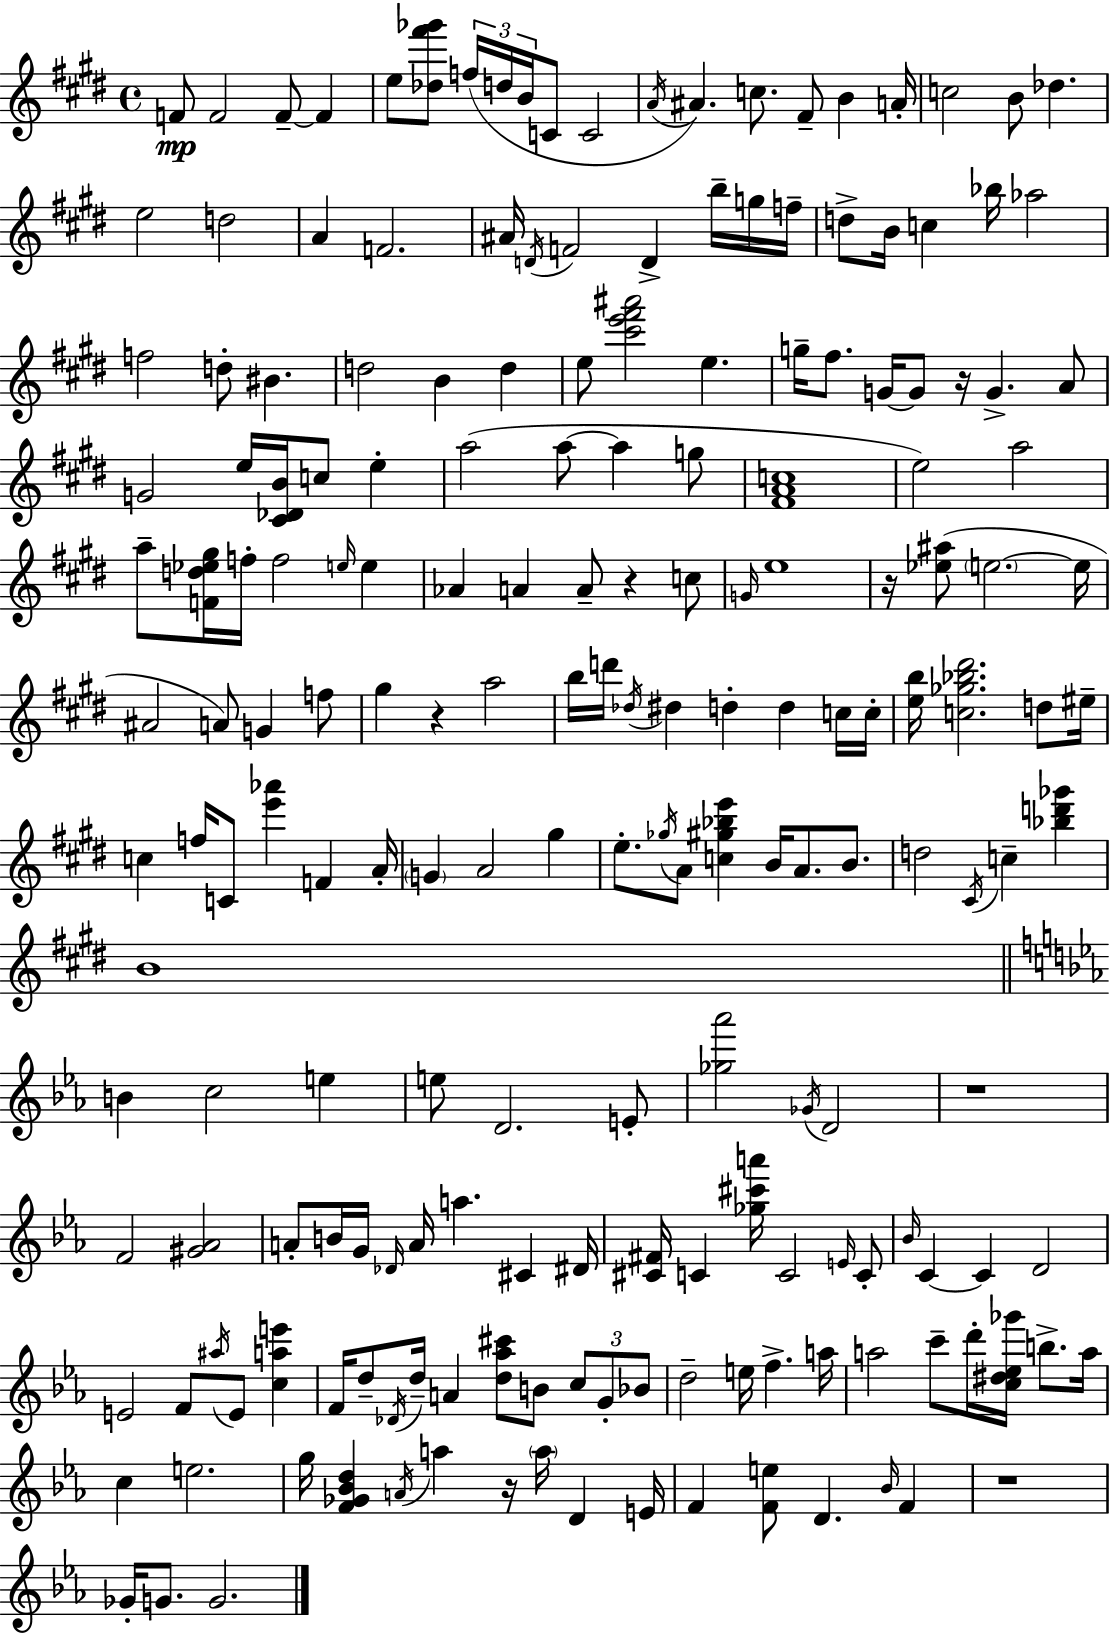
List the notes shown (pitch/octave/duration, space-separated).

F4/e F4/h F4/e F4/q E5/e [Db5,F#6,Gb6]/e 3(F5/s D5/s B4/s) C4/e C4/h {A4/s} A#4/q. C5/e. F#4/e B4/q A4/s C5/h B4/e Db5/q. E5/h D5/h A4/q F4/h. A#4/s {D4/s} F4/h D4/q B5/s G5/s F5/s D5/e B4/s C5/q Bb5/s Ab5/h F5/h D5/e B#4/q. D5/h B4/q D5/q E5/e [C#6,E6,F#6,A#6]/h E5/q. G5/s F#5/e. G4/s G4/e R/s G4/q. A4/e G4/h E5/s [C#4,Db4,B4]/s C5/e E5/q A5/h A5/e A5/q G5/e [F#4,A4,C5]/w E5/h A5/h A5/e [F4,D5,Eb5,G#5]/s F5/s F5/h {E5/s} E5/q Ab4/q A4/q A4/e R/q C5/e {G4/s} E5/w R/s [Eb5,A#5]/e E5/h. E5/s A#4/h A4/e G4/q F5/e G#5/q R/q A5/h B5/s D6/s {Db5/s} D#5/q D5/q D5/q C5/s C5/s [E5,B5]/s [C5,Gb5,Bb5,D#6]/h. D5/e E#5/s C5/q F5/s C4/e [E6,Ab6]/q F4/q A4/s G4/q A4/h G#5/q E5/e. {Gb5/s} A4/e [C5,G#5,Bb5,E6]/q B4/s A4/e. B4/e. D5/h {C#4/s} C5/q [Bb5,D6,Gb6]/q B4/w B4/q C5/h E5/q E5/e D4/h. E4/e [Gb5,Ab6]/h {Gb4/s} D4/h R/w F4/h [G#4,Ab4]/h A4/e B4/s G4/s {Db4/s} A4/s A5/q. C#4/q D#4/s [C#4,F#4]/s C4/q [Gb5,C#6,A6]/s C4/h {E4/s} C4/e {Bb4/s} C4/q C4/q D4/h E4/h F4/e {A#5/s} E4/e [C5,A5,E6]/q F4/s D5/e {Db4/s} D5/s A4/q [D5,Ab5,C#6]/e B4/e 3(C5/e G4/e Bb4/e) D5/h E5/s F5/q. A5/s A5/h C6/e D6/s [C5,D#5,Eb5,Gb6]/s B5/e. A5/s C5/q E5/h. G5/s [F4,Gb4,Bb4,D5]/q {A4/s} A5/q R/s A5/s D4/q E4/s F4/q [F4,E5]/e D4/q. {Bb4/s} F4/q R/w Gb4/s G4/e. G4/h.